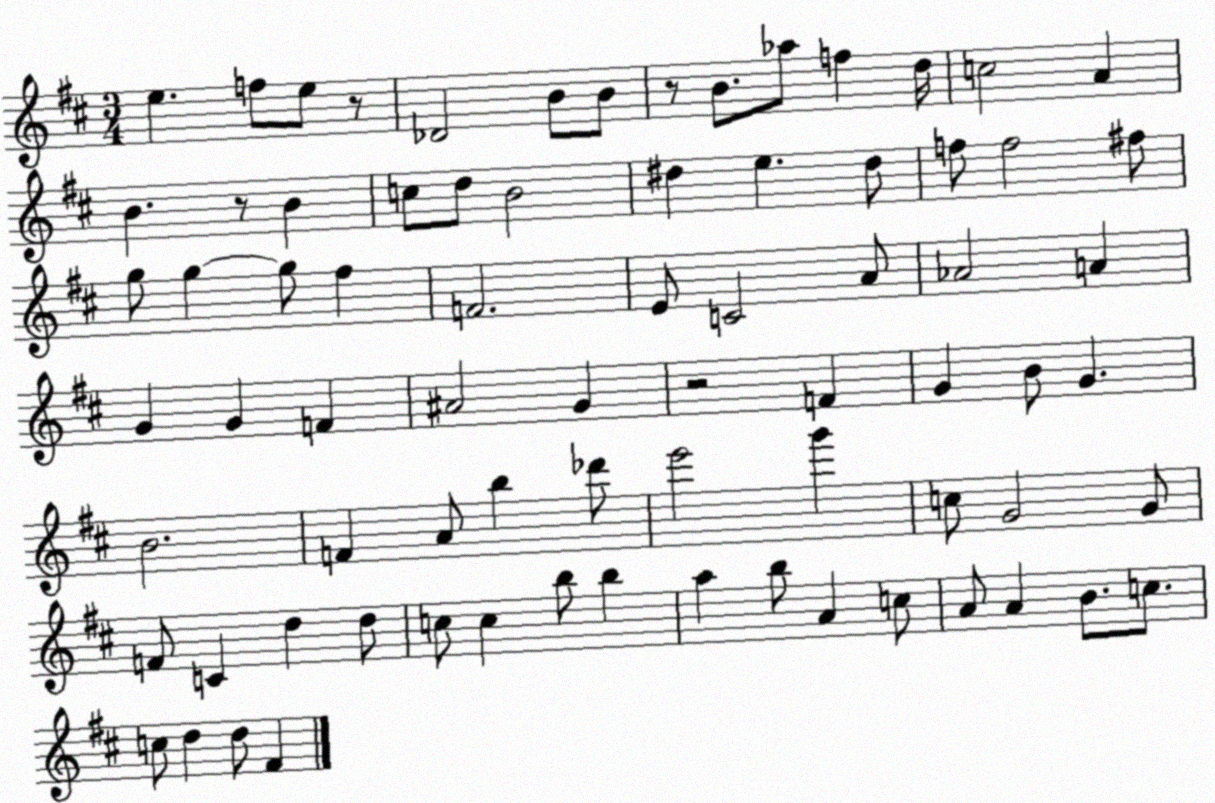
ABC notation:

X:1
T:
M:3/4
L:1/8
K:D
e3 =f e z | _D4 B B | z B3/2 _a =f2 d/2 | =c4 A2 |
B3 z B2 | =c d B4 | ^d2 e3 ^d | =f =f4 ^f |
g g2- g f2 | =F6 | E =C4 A | _A4 =A2 |
G2 G2 =F2 | ^A4 G2 | z4 =F2 | G2 B G3 |
B6 | =F2 A b2 _d' | e'4 g'2 | =c G4 G |
=F =C2 d2 d | =c =c2 b b2 | a2 b A2 =c | A A2 B3/2 =c3/2 |
=c d2 d F2 |]